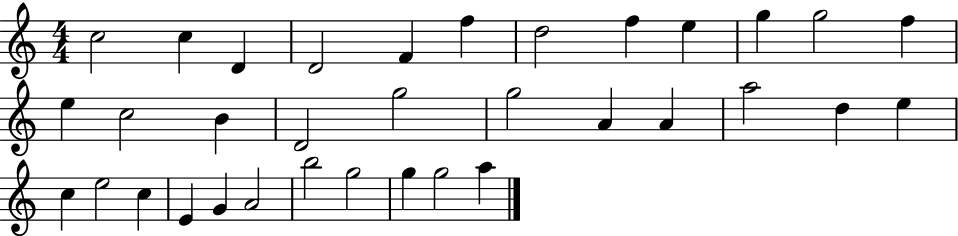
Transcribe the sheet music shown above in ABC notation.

X:1
T:
M:4/4
L:1/8
K:C
c4 c2 D2 | D4 F2 f2 | d4 f2 e2 | g2 g4 f2 |
e2 c4 B2 | D4 g4 | g4 A2 A2 | a4 d2 e2 |
c2 e4 c2 | E2 G2 A4 | b4 g4 | g2 g4 a2 |]